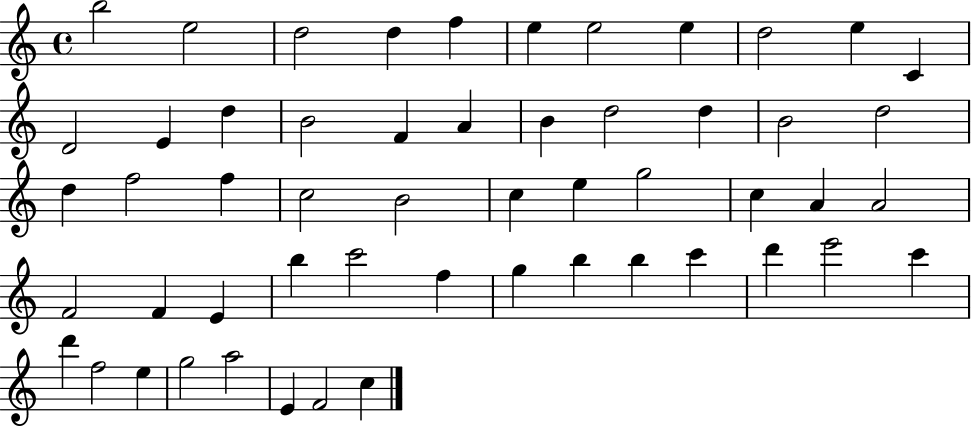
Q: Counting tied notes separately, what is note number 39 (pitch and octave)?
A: F5